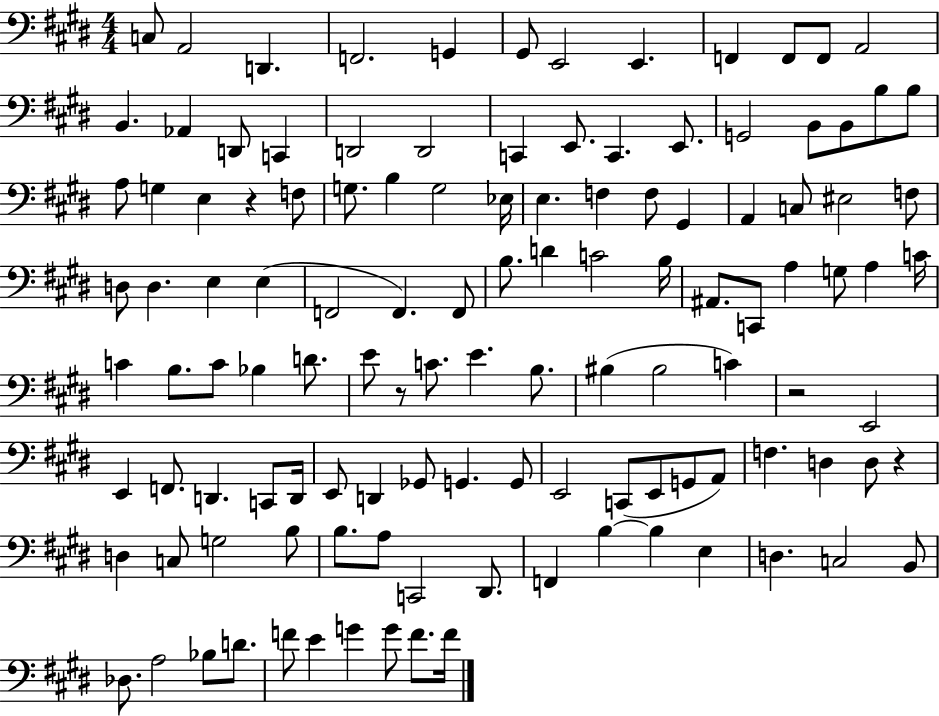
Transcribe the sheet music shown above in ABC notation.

X:1
T:
M:4/4
L:1/8
K:E clef=bass
=C, A,,4 =D,,3 | =F,,6 =G,,2 | G,, E,,4 E,,3 | =F,,2 =F,, =F,, A,,4 |
B,,3 _A,,2 =D,, =C,,2 | =D,,4 =D,,4 | =C,,2 E,,3/2 =C,,3 E,,3/2 | =G,,4 B,, B,, B, B, |
A, =G,2 E,2 z2 =F, | =G,3/2 B,2 =G,4 _E,/2 | E,3 =F,2 =F, G,,2 | A,,2 =C, ^E,4 =F, |
=D, =D,3 E,2 (E,2 | =F,,4 =F,,3) =F,, | B,3/2 =D2 =C4 B,/2 | ^A,,3/2 =C,, =A,2 =G, =A,2 =C/2 |
=C2 B,3/2 =C _B,2 =D3/2 | E z =C3/2 E3 B,3/2 | (^B,2 ^B,4 =C2) | z4 E,,4 |
E,,2 =F,,3/2 =D,,3 =C,, =D,,/2 | E,, =D,,2 _G,, =G,,3 =G,, | E,,4 (=C,, E,, =G,, A,,) | =F,3 =D,2 =D, z2 |
=D,2 =C, =G,4 B, | B,3/2 A, =C,,4 D,,3/2 | =F,,2 B,2- B,2 E,2 | =D,3 =C,4 B,, |
_D,3/2 A,4 _B, =D3/2 | =F E2 =G2 =G =F3/2 =F/2 |]